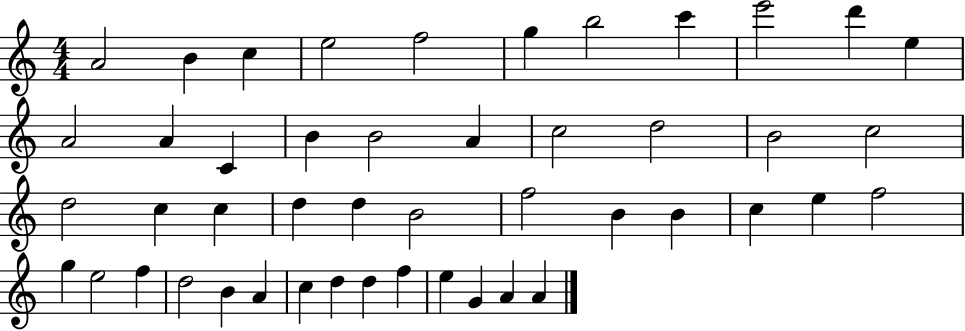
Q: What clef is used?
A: treble